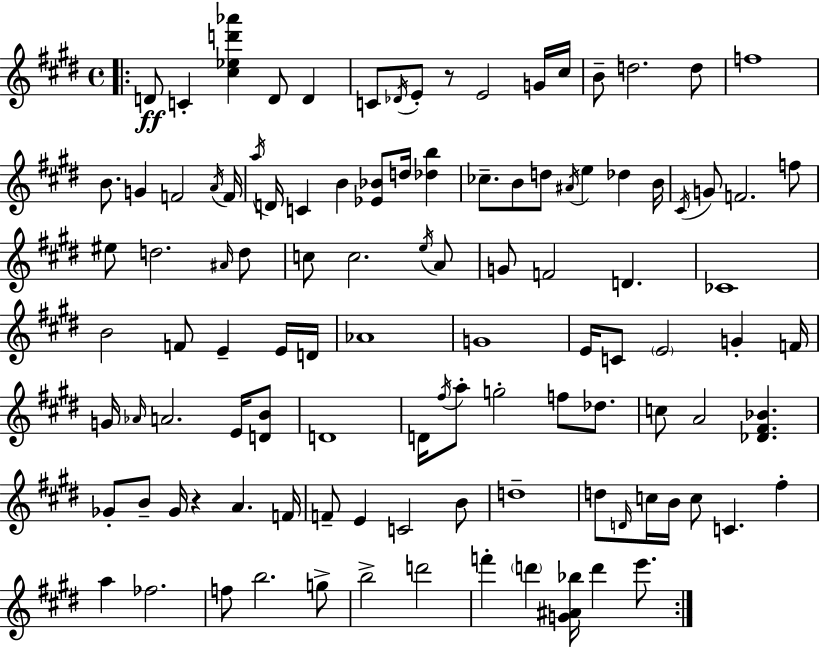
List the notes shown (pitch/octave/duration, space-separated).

D4/e C4/q [C#5,Eb5,D6,Ab6]/q D4/e D4/q C4/e {Db4/s} E4/e R/e E4/h G4/s C#5/s B4/e D5/h. D5/e F5/w B4/e. G4/q F4/h {A4/s} F4/s {A5/s} D4/s C4/q B4/q [Eb4,Bb4]/e D5/s [Db5,B5]/q Cb5/e. B4/e D5/e {A#4/s} E5/q Db5/q B4/s {C#4/s} G4/e F4/h. F5/e E#5/e D5/h. {A#4/s} D5/e C5/e C5/h. {E5/s} A4/e G4/e F4/h D4/q. Cb4/w B4/h F4/e E4/q E4/s D4/s Ab4/w G4/w E4/s C4/e E4/h G4/q F4/s G4/s {Ab4/s} A4/h. E4/s [D4,B4]/e D4/w D4/s {F#5/s} A5/e G5/h F5/e Db5/e. C5/e A4/h [Db4,F#4,Bb4]/q. Gb4/e B4/e Gb4/s R/q A4/q. F4/s F4/e E4/q C4/h B4/e D5/w D5/e {D4/s} C5/s B4/s C5/e C4/q. F#5/q A5/q Fb5/h. F5/e B5/h. G5/e B5/h D6/h F6/q D6/q [G4,A#4,Bb5]/s D6/q E6/e.